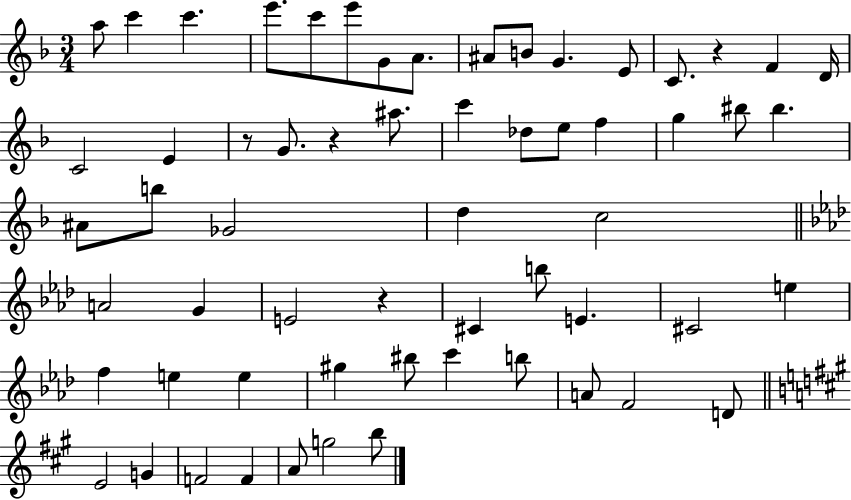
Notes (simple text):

A5/e C6/q C6/q. E6/e. C6/e E6/e G4/e A4/e. A#4/e B4/e G4/q. E4/e C4/e. R/q F4/q D4/s C4/h E4/q R/e G4/e. R/q A#5/e. C6/q Db5/e E5/e F5/q G5/q B#5/e B#5/q. A#4/e B5/e Gb4/h D5/q C5/h A4/h G4/q E4/h R/q C#4/q B5/e E4/q. C#4/h E5/q F5/q E5/q E5/q G#5/q B#5/e C6/q B5/e A4/e F4/h D4/e E4/h G4/q F4/h F4/q A4/e G5/h B5/e